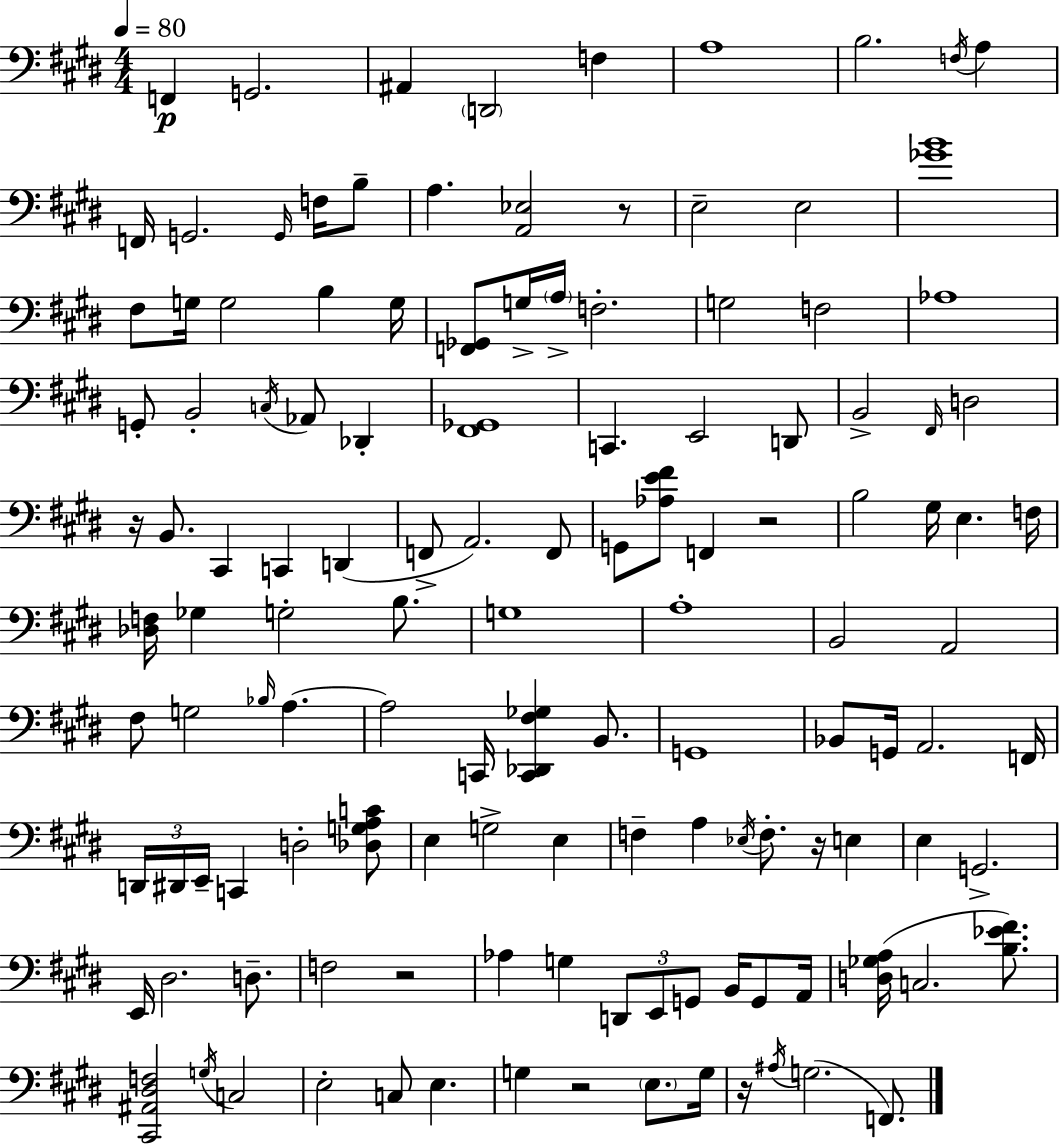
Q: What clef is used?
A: bass